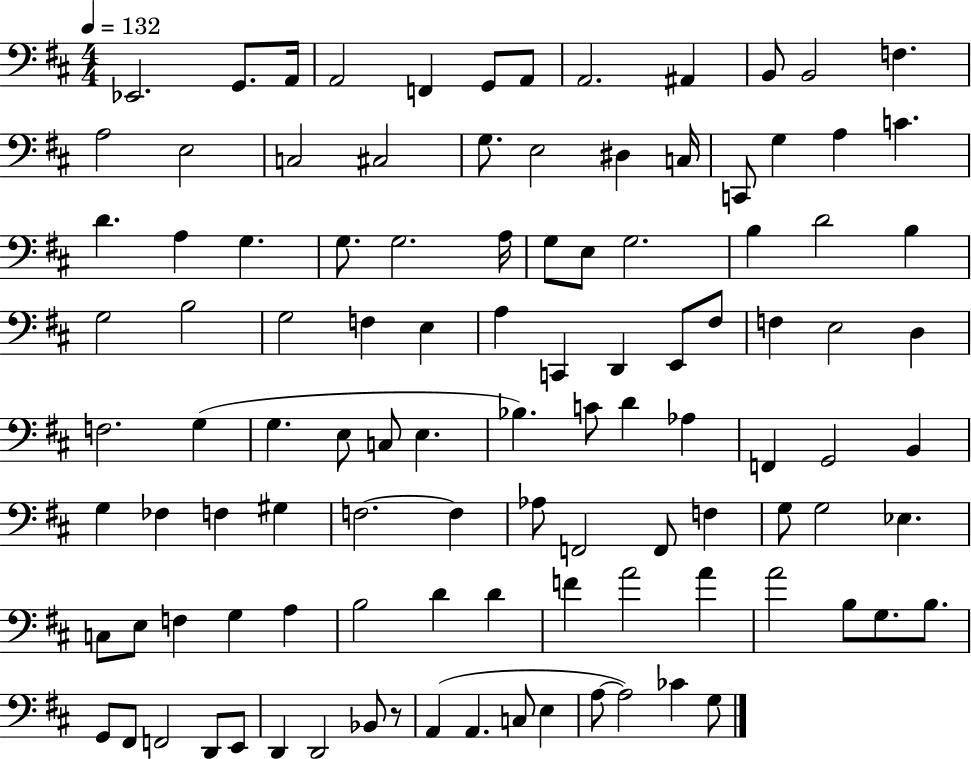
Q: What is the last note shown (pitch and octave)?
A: G3